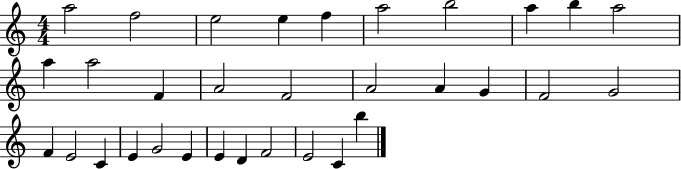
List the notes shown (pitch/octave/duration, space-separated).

A5/h F5/h E5/h E5/q F5/q A5/h B5/h A5/q B5/q A5/h A5/q A5/h F4/q A4/h F4/h A4/h A4/q G4/q F4/h G4/h F4/q E4/h C4/q E4/q G4/h E4/q E4/q D4/q F4/h E4/h C4/q B5/q